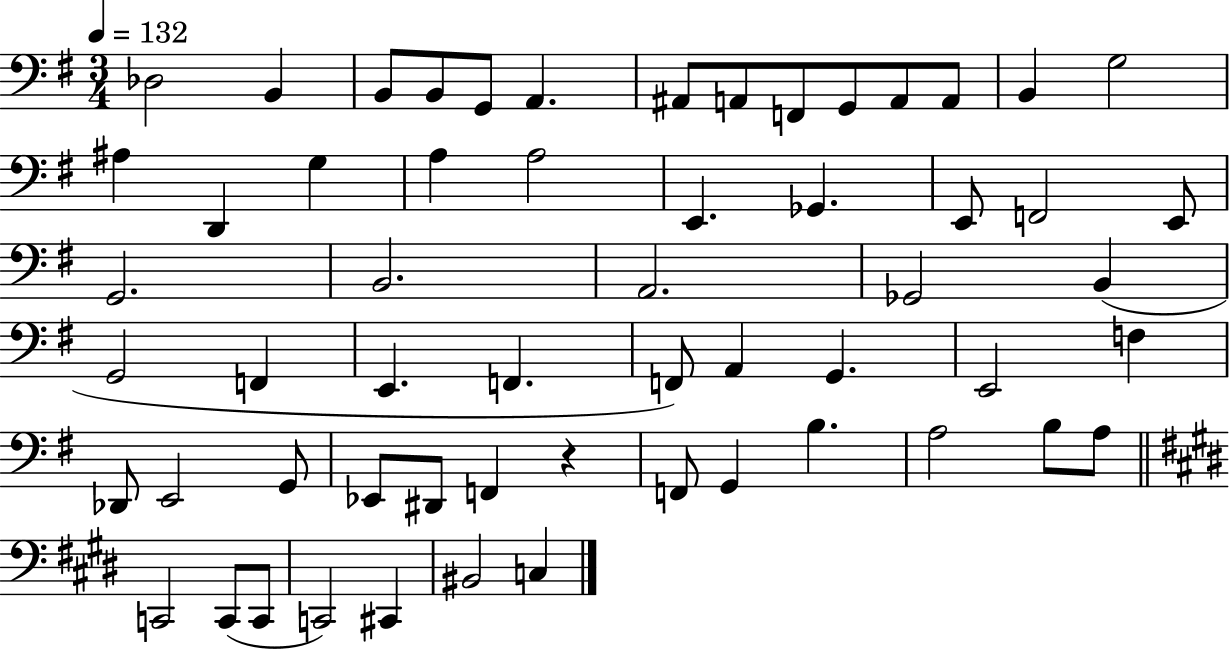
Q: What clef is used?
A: bass